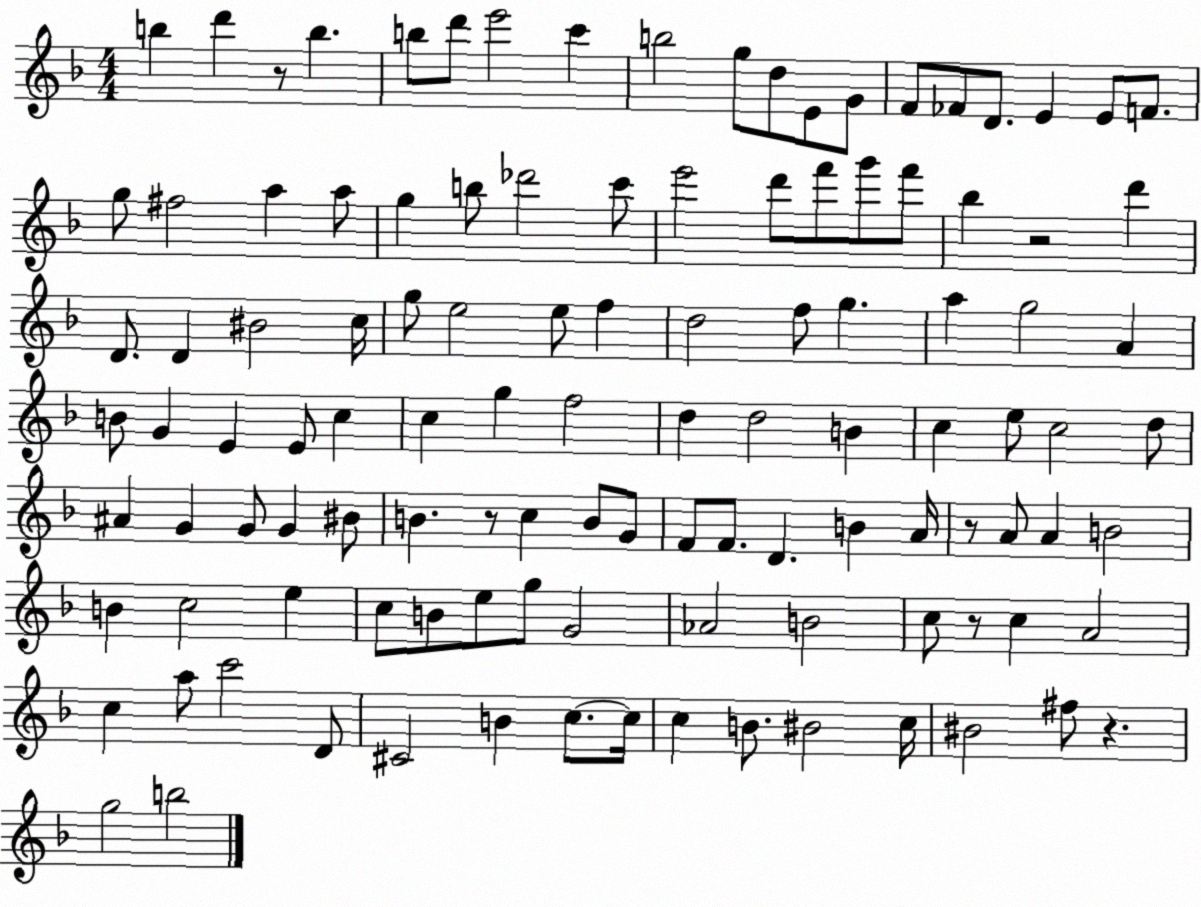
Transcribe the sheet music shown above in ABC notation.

X:1
T:
M:4/4
L:1/8
K:F
=b2 d'2 z =b3 | =b d' e'4 c'2 | =b4 g d E G | F _F D3/2 E2 E =F3/2 |
g ^f4 a2 a | g2 =b _d'4 c' | e'4 d' f' g' f' | b2 z4 d'2 |
D3/2 D2 ^B4 c/2 | g e4 e f2 | d4 f g3 | a2 g4 A2 |
=B G2 E2 E c2 | c2 g2 f4 | d2 d4 =B2 | c2 e c4 d |
^A2 G2 G G2 ^B | =B3 z c2 =B G | F F3/2 D3 =B2 A/2 | z A A2 =B4 |
=B2 c4 e2 | c =B e g G4 | _A4 =B4 | c z c2 A4 |
c2 a c'4 D | ^C4 =B2 =c3/2- =c/2 | c2 =B3/2 ^B4 c/2 | ^B4 ^f z3 |
g4 =b4 |]